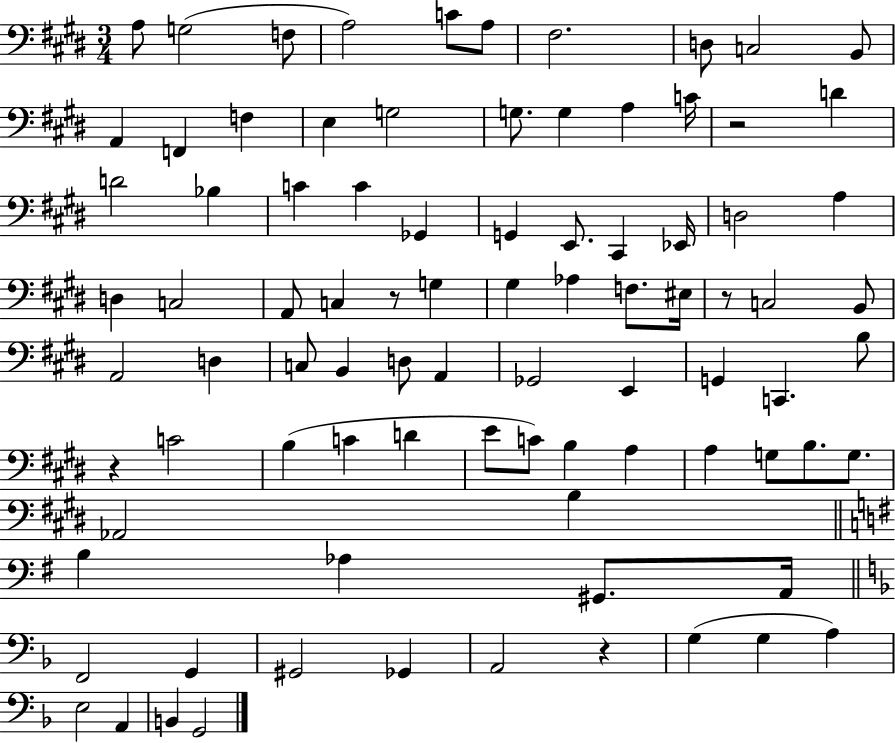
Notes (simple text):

A3/e G3/h F3/e A3/h C4/e A3/e F#3/h. D3/e C3/h B2/e A2/q F2/q F3/q E3/q G3/h G3/e. G3/q A3/q C4/s R/h D4/q D4/h Bb3/q C4/q C4/q Gb2/q G2/q E2/e. C#2/q Eb2/s D3/h A3/q D3/q C3/h A2/e C3/q R/e G3/q G#3/q Ab3/q F3/e. E#3/s R/e C3/h B2/e A2/h D3/q C3/e B2/q D3/e A2/q Gb2/h E2/q G2/q C2/q. B3/e R/q C4/h B3/q C4/q D4/q E4/e C4/e B3/q A3/q A3/q G3/e B3/e. G3/e. Ab2/h B3/q B3/q Ab3/q G#2/e. A2/s F2/h G2/q G#2/h Gb2/q A2/h R/q G3/q G3/q A3/q E3/h A2/q B2/q G2/h